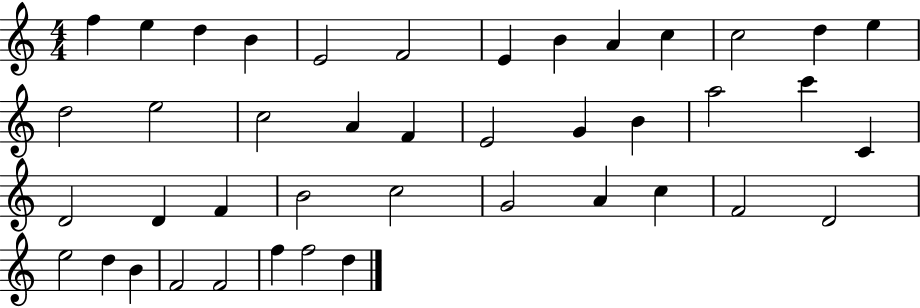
{
  \clef treble
  \numericTimeSignature
  \time 4/4
  \key c \major
  f''4 e''4 d''4 b'4 | e'2 f'2 | e'4 b'4 a'4 c''4 | c''2 d''4 e''4 | \break d''2 e''2 | c''2 a'4 f'4 | e'2 g'4 b'4 | a''2 c'''4 c'4 | \break d'2 d'4 f'4 | b'2 c''2 | g'2 a'4 c''4 | f'2 d'2 | \break e''2 d''4 b'4 | f'2 f'2 | f''4 f''2 d''4 | \bar "|."
}